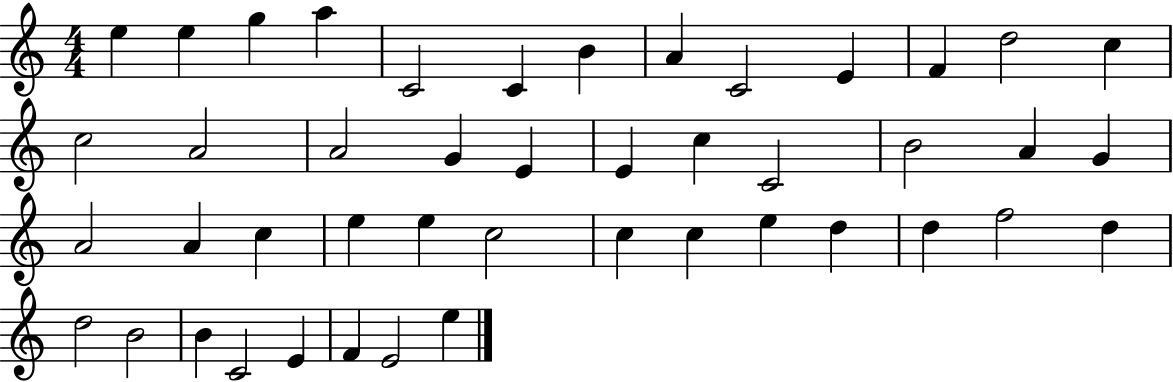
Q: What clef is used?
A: treble